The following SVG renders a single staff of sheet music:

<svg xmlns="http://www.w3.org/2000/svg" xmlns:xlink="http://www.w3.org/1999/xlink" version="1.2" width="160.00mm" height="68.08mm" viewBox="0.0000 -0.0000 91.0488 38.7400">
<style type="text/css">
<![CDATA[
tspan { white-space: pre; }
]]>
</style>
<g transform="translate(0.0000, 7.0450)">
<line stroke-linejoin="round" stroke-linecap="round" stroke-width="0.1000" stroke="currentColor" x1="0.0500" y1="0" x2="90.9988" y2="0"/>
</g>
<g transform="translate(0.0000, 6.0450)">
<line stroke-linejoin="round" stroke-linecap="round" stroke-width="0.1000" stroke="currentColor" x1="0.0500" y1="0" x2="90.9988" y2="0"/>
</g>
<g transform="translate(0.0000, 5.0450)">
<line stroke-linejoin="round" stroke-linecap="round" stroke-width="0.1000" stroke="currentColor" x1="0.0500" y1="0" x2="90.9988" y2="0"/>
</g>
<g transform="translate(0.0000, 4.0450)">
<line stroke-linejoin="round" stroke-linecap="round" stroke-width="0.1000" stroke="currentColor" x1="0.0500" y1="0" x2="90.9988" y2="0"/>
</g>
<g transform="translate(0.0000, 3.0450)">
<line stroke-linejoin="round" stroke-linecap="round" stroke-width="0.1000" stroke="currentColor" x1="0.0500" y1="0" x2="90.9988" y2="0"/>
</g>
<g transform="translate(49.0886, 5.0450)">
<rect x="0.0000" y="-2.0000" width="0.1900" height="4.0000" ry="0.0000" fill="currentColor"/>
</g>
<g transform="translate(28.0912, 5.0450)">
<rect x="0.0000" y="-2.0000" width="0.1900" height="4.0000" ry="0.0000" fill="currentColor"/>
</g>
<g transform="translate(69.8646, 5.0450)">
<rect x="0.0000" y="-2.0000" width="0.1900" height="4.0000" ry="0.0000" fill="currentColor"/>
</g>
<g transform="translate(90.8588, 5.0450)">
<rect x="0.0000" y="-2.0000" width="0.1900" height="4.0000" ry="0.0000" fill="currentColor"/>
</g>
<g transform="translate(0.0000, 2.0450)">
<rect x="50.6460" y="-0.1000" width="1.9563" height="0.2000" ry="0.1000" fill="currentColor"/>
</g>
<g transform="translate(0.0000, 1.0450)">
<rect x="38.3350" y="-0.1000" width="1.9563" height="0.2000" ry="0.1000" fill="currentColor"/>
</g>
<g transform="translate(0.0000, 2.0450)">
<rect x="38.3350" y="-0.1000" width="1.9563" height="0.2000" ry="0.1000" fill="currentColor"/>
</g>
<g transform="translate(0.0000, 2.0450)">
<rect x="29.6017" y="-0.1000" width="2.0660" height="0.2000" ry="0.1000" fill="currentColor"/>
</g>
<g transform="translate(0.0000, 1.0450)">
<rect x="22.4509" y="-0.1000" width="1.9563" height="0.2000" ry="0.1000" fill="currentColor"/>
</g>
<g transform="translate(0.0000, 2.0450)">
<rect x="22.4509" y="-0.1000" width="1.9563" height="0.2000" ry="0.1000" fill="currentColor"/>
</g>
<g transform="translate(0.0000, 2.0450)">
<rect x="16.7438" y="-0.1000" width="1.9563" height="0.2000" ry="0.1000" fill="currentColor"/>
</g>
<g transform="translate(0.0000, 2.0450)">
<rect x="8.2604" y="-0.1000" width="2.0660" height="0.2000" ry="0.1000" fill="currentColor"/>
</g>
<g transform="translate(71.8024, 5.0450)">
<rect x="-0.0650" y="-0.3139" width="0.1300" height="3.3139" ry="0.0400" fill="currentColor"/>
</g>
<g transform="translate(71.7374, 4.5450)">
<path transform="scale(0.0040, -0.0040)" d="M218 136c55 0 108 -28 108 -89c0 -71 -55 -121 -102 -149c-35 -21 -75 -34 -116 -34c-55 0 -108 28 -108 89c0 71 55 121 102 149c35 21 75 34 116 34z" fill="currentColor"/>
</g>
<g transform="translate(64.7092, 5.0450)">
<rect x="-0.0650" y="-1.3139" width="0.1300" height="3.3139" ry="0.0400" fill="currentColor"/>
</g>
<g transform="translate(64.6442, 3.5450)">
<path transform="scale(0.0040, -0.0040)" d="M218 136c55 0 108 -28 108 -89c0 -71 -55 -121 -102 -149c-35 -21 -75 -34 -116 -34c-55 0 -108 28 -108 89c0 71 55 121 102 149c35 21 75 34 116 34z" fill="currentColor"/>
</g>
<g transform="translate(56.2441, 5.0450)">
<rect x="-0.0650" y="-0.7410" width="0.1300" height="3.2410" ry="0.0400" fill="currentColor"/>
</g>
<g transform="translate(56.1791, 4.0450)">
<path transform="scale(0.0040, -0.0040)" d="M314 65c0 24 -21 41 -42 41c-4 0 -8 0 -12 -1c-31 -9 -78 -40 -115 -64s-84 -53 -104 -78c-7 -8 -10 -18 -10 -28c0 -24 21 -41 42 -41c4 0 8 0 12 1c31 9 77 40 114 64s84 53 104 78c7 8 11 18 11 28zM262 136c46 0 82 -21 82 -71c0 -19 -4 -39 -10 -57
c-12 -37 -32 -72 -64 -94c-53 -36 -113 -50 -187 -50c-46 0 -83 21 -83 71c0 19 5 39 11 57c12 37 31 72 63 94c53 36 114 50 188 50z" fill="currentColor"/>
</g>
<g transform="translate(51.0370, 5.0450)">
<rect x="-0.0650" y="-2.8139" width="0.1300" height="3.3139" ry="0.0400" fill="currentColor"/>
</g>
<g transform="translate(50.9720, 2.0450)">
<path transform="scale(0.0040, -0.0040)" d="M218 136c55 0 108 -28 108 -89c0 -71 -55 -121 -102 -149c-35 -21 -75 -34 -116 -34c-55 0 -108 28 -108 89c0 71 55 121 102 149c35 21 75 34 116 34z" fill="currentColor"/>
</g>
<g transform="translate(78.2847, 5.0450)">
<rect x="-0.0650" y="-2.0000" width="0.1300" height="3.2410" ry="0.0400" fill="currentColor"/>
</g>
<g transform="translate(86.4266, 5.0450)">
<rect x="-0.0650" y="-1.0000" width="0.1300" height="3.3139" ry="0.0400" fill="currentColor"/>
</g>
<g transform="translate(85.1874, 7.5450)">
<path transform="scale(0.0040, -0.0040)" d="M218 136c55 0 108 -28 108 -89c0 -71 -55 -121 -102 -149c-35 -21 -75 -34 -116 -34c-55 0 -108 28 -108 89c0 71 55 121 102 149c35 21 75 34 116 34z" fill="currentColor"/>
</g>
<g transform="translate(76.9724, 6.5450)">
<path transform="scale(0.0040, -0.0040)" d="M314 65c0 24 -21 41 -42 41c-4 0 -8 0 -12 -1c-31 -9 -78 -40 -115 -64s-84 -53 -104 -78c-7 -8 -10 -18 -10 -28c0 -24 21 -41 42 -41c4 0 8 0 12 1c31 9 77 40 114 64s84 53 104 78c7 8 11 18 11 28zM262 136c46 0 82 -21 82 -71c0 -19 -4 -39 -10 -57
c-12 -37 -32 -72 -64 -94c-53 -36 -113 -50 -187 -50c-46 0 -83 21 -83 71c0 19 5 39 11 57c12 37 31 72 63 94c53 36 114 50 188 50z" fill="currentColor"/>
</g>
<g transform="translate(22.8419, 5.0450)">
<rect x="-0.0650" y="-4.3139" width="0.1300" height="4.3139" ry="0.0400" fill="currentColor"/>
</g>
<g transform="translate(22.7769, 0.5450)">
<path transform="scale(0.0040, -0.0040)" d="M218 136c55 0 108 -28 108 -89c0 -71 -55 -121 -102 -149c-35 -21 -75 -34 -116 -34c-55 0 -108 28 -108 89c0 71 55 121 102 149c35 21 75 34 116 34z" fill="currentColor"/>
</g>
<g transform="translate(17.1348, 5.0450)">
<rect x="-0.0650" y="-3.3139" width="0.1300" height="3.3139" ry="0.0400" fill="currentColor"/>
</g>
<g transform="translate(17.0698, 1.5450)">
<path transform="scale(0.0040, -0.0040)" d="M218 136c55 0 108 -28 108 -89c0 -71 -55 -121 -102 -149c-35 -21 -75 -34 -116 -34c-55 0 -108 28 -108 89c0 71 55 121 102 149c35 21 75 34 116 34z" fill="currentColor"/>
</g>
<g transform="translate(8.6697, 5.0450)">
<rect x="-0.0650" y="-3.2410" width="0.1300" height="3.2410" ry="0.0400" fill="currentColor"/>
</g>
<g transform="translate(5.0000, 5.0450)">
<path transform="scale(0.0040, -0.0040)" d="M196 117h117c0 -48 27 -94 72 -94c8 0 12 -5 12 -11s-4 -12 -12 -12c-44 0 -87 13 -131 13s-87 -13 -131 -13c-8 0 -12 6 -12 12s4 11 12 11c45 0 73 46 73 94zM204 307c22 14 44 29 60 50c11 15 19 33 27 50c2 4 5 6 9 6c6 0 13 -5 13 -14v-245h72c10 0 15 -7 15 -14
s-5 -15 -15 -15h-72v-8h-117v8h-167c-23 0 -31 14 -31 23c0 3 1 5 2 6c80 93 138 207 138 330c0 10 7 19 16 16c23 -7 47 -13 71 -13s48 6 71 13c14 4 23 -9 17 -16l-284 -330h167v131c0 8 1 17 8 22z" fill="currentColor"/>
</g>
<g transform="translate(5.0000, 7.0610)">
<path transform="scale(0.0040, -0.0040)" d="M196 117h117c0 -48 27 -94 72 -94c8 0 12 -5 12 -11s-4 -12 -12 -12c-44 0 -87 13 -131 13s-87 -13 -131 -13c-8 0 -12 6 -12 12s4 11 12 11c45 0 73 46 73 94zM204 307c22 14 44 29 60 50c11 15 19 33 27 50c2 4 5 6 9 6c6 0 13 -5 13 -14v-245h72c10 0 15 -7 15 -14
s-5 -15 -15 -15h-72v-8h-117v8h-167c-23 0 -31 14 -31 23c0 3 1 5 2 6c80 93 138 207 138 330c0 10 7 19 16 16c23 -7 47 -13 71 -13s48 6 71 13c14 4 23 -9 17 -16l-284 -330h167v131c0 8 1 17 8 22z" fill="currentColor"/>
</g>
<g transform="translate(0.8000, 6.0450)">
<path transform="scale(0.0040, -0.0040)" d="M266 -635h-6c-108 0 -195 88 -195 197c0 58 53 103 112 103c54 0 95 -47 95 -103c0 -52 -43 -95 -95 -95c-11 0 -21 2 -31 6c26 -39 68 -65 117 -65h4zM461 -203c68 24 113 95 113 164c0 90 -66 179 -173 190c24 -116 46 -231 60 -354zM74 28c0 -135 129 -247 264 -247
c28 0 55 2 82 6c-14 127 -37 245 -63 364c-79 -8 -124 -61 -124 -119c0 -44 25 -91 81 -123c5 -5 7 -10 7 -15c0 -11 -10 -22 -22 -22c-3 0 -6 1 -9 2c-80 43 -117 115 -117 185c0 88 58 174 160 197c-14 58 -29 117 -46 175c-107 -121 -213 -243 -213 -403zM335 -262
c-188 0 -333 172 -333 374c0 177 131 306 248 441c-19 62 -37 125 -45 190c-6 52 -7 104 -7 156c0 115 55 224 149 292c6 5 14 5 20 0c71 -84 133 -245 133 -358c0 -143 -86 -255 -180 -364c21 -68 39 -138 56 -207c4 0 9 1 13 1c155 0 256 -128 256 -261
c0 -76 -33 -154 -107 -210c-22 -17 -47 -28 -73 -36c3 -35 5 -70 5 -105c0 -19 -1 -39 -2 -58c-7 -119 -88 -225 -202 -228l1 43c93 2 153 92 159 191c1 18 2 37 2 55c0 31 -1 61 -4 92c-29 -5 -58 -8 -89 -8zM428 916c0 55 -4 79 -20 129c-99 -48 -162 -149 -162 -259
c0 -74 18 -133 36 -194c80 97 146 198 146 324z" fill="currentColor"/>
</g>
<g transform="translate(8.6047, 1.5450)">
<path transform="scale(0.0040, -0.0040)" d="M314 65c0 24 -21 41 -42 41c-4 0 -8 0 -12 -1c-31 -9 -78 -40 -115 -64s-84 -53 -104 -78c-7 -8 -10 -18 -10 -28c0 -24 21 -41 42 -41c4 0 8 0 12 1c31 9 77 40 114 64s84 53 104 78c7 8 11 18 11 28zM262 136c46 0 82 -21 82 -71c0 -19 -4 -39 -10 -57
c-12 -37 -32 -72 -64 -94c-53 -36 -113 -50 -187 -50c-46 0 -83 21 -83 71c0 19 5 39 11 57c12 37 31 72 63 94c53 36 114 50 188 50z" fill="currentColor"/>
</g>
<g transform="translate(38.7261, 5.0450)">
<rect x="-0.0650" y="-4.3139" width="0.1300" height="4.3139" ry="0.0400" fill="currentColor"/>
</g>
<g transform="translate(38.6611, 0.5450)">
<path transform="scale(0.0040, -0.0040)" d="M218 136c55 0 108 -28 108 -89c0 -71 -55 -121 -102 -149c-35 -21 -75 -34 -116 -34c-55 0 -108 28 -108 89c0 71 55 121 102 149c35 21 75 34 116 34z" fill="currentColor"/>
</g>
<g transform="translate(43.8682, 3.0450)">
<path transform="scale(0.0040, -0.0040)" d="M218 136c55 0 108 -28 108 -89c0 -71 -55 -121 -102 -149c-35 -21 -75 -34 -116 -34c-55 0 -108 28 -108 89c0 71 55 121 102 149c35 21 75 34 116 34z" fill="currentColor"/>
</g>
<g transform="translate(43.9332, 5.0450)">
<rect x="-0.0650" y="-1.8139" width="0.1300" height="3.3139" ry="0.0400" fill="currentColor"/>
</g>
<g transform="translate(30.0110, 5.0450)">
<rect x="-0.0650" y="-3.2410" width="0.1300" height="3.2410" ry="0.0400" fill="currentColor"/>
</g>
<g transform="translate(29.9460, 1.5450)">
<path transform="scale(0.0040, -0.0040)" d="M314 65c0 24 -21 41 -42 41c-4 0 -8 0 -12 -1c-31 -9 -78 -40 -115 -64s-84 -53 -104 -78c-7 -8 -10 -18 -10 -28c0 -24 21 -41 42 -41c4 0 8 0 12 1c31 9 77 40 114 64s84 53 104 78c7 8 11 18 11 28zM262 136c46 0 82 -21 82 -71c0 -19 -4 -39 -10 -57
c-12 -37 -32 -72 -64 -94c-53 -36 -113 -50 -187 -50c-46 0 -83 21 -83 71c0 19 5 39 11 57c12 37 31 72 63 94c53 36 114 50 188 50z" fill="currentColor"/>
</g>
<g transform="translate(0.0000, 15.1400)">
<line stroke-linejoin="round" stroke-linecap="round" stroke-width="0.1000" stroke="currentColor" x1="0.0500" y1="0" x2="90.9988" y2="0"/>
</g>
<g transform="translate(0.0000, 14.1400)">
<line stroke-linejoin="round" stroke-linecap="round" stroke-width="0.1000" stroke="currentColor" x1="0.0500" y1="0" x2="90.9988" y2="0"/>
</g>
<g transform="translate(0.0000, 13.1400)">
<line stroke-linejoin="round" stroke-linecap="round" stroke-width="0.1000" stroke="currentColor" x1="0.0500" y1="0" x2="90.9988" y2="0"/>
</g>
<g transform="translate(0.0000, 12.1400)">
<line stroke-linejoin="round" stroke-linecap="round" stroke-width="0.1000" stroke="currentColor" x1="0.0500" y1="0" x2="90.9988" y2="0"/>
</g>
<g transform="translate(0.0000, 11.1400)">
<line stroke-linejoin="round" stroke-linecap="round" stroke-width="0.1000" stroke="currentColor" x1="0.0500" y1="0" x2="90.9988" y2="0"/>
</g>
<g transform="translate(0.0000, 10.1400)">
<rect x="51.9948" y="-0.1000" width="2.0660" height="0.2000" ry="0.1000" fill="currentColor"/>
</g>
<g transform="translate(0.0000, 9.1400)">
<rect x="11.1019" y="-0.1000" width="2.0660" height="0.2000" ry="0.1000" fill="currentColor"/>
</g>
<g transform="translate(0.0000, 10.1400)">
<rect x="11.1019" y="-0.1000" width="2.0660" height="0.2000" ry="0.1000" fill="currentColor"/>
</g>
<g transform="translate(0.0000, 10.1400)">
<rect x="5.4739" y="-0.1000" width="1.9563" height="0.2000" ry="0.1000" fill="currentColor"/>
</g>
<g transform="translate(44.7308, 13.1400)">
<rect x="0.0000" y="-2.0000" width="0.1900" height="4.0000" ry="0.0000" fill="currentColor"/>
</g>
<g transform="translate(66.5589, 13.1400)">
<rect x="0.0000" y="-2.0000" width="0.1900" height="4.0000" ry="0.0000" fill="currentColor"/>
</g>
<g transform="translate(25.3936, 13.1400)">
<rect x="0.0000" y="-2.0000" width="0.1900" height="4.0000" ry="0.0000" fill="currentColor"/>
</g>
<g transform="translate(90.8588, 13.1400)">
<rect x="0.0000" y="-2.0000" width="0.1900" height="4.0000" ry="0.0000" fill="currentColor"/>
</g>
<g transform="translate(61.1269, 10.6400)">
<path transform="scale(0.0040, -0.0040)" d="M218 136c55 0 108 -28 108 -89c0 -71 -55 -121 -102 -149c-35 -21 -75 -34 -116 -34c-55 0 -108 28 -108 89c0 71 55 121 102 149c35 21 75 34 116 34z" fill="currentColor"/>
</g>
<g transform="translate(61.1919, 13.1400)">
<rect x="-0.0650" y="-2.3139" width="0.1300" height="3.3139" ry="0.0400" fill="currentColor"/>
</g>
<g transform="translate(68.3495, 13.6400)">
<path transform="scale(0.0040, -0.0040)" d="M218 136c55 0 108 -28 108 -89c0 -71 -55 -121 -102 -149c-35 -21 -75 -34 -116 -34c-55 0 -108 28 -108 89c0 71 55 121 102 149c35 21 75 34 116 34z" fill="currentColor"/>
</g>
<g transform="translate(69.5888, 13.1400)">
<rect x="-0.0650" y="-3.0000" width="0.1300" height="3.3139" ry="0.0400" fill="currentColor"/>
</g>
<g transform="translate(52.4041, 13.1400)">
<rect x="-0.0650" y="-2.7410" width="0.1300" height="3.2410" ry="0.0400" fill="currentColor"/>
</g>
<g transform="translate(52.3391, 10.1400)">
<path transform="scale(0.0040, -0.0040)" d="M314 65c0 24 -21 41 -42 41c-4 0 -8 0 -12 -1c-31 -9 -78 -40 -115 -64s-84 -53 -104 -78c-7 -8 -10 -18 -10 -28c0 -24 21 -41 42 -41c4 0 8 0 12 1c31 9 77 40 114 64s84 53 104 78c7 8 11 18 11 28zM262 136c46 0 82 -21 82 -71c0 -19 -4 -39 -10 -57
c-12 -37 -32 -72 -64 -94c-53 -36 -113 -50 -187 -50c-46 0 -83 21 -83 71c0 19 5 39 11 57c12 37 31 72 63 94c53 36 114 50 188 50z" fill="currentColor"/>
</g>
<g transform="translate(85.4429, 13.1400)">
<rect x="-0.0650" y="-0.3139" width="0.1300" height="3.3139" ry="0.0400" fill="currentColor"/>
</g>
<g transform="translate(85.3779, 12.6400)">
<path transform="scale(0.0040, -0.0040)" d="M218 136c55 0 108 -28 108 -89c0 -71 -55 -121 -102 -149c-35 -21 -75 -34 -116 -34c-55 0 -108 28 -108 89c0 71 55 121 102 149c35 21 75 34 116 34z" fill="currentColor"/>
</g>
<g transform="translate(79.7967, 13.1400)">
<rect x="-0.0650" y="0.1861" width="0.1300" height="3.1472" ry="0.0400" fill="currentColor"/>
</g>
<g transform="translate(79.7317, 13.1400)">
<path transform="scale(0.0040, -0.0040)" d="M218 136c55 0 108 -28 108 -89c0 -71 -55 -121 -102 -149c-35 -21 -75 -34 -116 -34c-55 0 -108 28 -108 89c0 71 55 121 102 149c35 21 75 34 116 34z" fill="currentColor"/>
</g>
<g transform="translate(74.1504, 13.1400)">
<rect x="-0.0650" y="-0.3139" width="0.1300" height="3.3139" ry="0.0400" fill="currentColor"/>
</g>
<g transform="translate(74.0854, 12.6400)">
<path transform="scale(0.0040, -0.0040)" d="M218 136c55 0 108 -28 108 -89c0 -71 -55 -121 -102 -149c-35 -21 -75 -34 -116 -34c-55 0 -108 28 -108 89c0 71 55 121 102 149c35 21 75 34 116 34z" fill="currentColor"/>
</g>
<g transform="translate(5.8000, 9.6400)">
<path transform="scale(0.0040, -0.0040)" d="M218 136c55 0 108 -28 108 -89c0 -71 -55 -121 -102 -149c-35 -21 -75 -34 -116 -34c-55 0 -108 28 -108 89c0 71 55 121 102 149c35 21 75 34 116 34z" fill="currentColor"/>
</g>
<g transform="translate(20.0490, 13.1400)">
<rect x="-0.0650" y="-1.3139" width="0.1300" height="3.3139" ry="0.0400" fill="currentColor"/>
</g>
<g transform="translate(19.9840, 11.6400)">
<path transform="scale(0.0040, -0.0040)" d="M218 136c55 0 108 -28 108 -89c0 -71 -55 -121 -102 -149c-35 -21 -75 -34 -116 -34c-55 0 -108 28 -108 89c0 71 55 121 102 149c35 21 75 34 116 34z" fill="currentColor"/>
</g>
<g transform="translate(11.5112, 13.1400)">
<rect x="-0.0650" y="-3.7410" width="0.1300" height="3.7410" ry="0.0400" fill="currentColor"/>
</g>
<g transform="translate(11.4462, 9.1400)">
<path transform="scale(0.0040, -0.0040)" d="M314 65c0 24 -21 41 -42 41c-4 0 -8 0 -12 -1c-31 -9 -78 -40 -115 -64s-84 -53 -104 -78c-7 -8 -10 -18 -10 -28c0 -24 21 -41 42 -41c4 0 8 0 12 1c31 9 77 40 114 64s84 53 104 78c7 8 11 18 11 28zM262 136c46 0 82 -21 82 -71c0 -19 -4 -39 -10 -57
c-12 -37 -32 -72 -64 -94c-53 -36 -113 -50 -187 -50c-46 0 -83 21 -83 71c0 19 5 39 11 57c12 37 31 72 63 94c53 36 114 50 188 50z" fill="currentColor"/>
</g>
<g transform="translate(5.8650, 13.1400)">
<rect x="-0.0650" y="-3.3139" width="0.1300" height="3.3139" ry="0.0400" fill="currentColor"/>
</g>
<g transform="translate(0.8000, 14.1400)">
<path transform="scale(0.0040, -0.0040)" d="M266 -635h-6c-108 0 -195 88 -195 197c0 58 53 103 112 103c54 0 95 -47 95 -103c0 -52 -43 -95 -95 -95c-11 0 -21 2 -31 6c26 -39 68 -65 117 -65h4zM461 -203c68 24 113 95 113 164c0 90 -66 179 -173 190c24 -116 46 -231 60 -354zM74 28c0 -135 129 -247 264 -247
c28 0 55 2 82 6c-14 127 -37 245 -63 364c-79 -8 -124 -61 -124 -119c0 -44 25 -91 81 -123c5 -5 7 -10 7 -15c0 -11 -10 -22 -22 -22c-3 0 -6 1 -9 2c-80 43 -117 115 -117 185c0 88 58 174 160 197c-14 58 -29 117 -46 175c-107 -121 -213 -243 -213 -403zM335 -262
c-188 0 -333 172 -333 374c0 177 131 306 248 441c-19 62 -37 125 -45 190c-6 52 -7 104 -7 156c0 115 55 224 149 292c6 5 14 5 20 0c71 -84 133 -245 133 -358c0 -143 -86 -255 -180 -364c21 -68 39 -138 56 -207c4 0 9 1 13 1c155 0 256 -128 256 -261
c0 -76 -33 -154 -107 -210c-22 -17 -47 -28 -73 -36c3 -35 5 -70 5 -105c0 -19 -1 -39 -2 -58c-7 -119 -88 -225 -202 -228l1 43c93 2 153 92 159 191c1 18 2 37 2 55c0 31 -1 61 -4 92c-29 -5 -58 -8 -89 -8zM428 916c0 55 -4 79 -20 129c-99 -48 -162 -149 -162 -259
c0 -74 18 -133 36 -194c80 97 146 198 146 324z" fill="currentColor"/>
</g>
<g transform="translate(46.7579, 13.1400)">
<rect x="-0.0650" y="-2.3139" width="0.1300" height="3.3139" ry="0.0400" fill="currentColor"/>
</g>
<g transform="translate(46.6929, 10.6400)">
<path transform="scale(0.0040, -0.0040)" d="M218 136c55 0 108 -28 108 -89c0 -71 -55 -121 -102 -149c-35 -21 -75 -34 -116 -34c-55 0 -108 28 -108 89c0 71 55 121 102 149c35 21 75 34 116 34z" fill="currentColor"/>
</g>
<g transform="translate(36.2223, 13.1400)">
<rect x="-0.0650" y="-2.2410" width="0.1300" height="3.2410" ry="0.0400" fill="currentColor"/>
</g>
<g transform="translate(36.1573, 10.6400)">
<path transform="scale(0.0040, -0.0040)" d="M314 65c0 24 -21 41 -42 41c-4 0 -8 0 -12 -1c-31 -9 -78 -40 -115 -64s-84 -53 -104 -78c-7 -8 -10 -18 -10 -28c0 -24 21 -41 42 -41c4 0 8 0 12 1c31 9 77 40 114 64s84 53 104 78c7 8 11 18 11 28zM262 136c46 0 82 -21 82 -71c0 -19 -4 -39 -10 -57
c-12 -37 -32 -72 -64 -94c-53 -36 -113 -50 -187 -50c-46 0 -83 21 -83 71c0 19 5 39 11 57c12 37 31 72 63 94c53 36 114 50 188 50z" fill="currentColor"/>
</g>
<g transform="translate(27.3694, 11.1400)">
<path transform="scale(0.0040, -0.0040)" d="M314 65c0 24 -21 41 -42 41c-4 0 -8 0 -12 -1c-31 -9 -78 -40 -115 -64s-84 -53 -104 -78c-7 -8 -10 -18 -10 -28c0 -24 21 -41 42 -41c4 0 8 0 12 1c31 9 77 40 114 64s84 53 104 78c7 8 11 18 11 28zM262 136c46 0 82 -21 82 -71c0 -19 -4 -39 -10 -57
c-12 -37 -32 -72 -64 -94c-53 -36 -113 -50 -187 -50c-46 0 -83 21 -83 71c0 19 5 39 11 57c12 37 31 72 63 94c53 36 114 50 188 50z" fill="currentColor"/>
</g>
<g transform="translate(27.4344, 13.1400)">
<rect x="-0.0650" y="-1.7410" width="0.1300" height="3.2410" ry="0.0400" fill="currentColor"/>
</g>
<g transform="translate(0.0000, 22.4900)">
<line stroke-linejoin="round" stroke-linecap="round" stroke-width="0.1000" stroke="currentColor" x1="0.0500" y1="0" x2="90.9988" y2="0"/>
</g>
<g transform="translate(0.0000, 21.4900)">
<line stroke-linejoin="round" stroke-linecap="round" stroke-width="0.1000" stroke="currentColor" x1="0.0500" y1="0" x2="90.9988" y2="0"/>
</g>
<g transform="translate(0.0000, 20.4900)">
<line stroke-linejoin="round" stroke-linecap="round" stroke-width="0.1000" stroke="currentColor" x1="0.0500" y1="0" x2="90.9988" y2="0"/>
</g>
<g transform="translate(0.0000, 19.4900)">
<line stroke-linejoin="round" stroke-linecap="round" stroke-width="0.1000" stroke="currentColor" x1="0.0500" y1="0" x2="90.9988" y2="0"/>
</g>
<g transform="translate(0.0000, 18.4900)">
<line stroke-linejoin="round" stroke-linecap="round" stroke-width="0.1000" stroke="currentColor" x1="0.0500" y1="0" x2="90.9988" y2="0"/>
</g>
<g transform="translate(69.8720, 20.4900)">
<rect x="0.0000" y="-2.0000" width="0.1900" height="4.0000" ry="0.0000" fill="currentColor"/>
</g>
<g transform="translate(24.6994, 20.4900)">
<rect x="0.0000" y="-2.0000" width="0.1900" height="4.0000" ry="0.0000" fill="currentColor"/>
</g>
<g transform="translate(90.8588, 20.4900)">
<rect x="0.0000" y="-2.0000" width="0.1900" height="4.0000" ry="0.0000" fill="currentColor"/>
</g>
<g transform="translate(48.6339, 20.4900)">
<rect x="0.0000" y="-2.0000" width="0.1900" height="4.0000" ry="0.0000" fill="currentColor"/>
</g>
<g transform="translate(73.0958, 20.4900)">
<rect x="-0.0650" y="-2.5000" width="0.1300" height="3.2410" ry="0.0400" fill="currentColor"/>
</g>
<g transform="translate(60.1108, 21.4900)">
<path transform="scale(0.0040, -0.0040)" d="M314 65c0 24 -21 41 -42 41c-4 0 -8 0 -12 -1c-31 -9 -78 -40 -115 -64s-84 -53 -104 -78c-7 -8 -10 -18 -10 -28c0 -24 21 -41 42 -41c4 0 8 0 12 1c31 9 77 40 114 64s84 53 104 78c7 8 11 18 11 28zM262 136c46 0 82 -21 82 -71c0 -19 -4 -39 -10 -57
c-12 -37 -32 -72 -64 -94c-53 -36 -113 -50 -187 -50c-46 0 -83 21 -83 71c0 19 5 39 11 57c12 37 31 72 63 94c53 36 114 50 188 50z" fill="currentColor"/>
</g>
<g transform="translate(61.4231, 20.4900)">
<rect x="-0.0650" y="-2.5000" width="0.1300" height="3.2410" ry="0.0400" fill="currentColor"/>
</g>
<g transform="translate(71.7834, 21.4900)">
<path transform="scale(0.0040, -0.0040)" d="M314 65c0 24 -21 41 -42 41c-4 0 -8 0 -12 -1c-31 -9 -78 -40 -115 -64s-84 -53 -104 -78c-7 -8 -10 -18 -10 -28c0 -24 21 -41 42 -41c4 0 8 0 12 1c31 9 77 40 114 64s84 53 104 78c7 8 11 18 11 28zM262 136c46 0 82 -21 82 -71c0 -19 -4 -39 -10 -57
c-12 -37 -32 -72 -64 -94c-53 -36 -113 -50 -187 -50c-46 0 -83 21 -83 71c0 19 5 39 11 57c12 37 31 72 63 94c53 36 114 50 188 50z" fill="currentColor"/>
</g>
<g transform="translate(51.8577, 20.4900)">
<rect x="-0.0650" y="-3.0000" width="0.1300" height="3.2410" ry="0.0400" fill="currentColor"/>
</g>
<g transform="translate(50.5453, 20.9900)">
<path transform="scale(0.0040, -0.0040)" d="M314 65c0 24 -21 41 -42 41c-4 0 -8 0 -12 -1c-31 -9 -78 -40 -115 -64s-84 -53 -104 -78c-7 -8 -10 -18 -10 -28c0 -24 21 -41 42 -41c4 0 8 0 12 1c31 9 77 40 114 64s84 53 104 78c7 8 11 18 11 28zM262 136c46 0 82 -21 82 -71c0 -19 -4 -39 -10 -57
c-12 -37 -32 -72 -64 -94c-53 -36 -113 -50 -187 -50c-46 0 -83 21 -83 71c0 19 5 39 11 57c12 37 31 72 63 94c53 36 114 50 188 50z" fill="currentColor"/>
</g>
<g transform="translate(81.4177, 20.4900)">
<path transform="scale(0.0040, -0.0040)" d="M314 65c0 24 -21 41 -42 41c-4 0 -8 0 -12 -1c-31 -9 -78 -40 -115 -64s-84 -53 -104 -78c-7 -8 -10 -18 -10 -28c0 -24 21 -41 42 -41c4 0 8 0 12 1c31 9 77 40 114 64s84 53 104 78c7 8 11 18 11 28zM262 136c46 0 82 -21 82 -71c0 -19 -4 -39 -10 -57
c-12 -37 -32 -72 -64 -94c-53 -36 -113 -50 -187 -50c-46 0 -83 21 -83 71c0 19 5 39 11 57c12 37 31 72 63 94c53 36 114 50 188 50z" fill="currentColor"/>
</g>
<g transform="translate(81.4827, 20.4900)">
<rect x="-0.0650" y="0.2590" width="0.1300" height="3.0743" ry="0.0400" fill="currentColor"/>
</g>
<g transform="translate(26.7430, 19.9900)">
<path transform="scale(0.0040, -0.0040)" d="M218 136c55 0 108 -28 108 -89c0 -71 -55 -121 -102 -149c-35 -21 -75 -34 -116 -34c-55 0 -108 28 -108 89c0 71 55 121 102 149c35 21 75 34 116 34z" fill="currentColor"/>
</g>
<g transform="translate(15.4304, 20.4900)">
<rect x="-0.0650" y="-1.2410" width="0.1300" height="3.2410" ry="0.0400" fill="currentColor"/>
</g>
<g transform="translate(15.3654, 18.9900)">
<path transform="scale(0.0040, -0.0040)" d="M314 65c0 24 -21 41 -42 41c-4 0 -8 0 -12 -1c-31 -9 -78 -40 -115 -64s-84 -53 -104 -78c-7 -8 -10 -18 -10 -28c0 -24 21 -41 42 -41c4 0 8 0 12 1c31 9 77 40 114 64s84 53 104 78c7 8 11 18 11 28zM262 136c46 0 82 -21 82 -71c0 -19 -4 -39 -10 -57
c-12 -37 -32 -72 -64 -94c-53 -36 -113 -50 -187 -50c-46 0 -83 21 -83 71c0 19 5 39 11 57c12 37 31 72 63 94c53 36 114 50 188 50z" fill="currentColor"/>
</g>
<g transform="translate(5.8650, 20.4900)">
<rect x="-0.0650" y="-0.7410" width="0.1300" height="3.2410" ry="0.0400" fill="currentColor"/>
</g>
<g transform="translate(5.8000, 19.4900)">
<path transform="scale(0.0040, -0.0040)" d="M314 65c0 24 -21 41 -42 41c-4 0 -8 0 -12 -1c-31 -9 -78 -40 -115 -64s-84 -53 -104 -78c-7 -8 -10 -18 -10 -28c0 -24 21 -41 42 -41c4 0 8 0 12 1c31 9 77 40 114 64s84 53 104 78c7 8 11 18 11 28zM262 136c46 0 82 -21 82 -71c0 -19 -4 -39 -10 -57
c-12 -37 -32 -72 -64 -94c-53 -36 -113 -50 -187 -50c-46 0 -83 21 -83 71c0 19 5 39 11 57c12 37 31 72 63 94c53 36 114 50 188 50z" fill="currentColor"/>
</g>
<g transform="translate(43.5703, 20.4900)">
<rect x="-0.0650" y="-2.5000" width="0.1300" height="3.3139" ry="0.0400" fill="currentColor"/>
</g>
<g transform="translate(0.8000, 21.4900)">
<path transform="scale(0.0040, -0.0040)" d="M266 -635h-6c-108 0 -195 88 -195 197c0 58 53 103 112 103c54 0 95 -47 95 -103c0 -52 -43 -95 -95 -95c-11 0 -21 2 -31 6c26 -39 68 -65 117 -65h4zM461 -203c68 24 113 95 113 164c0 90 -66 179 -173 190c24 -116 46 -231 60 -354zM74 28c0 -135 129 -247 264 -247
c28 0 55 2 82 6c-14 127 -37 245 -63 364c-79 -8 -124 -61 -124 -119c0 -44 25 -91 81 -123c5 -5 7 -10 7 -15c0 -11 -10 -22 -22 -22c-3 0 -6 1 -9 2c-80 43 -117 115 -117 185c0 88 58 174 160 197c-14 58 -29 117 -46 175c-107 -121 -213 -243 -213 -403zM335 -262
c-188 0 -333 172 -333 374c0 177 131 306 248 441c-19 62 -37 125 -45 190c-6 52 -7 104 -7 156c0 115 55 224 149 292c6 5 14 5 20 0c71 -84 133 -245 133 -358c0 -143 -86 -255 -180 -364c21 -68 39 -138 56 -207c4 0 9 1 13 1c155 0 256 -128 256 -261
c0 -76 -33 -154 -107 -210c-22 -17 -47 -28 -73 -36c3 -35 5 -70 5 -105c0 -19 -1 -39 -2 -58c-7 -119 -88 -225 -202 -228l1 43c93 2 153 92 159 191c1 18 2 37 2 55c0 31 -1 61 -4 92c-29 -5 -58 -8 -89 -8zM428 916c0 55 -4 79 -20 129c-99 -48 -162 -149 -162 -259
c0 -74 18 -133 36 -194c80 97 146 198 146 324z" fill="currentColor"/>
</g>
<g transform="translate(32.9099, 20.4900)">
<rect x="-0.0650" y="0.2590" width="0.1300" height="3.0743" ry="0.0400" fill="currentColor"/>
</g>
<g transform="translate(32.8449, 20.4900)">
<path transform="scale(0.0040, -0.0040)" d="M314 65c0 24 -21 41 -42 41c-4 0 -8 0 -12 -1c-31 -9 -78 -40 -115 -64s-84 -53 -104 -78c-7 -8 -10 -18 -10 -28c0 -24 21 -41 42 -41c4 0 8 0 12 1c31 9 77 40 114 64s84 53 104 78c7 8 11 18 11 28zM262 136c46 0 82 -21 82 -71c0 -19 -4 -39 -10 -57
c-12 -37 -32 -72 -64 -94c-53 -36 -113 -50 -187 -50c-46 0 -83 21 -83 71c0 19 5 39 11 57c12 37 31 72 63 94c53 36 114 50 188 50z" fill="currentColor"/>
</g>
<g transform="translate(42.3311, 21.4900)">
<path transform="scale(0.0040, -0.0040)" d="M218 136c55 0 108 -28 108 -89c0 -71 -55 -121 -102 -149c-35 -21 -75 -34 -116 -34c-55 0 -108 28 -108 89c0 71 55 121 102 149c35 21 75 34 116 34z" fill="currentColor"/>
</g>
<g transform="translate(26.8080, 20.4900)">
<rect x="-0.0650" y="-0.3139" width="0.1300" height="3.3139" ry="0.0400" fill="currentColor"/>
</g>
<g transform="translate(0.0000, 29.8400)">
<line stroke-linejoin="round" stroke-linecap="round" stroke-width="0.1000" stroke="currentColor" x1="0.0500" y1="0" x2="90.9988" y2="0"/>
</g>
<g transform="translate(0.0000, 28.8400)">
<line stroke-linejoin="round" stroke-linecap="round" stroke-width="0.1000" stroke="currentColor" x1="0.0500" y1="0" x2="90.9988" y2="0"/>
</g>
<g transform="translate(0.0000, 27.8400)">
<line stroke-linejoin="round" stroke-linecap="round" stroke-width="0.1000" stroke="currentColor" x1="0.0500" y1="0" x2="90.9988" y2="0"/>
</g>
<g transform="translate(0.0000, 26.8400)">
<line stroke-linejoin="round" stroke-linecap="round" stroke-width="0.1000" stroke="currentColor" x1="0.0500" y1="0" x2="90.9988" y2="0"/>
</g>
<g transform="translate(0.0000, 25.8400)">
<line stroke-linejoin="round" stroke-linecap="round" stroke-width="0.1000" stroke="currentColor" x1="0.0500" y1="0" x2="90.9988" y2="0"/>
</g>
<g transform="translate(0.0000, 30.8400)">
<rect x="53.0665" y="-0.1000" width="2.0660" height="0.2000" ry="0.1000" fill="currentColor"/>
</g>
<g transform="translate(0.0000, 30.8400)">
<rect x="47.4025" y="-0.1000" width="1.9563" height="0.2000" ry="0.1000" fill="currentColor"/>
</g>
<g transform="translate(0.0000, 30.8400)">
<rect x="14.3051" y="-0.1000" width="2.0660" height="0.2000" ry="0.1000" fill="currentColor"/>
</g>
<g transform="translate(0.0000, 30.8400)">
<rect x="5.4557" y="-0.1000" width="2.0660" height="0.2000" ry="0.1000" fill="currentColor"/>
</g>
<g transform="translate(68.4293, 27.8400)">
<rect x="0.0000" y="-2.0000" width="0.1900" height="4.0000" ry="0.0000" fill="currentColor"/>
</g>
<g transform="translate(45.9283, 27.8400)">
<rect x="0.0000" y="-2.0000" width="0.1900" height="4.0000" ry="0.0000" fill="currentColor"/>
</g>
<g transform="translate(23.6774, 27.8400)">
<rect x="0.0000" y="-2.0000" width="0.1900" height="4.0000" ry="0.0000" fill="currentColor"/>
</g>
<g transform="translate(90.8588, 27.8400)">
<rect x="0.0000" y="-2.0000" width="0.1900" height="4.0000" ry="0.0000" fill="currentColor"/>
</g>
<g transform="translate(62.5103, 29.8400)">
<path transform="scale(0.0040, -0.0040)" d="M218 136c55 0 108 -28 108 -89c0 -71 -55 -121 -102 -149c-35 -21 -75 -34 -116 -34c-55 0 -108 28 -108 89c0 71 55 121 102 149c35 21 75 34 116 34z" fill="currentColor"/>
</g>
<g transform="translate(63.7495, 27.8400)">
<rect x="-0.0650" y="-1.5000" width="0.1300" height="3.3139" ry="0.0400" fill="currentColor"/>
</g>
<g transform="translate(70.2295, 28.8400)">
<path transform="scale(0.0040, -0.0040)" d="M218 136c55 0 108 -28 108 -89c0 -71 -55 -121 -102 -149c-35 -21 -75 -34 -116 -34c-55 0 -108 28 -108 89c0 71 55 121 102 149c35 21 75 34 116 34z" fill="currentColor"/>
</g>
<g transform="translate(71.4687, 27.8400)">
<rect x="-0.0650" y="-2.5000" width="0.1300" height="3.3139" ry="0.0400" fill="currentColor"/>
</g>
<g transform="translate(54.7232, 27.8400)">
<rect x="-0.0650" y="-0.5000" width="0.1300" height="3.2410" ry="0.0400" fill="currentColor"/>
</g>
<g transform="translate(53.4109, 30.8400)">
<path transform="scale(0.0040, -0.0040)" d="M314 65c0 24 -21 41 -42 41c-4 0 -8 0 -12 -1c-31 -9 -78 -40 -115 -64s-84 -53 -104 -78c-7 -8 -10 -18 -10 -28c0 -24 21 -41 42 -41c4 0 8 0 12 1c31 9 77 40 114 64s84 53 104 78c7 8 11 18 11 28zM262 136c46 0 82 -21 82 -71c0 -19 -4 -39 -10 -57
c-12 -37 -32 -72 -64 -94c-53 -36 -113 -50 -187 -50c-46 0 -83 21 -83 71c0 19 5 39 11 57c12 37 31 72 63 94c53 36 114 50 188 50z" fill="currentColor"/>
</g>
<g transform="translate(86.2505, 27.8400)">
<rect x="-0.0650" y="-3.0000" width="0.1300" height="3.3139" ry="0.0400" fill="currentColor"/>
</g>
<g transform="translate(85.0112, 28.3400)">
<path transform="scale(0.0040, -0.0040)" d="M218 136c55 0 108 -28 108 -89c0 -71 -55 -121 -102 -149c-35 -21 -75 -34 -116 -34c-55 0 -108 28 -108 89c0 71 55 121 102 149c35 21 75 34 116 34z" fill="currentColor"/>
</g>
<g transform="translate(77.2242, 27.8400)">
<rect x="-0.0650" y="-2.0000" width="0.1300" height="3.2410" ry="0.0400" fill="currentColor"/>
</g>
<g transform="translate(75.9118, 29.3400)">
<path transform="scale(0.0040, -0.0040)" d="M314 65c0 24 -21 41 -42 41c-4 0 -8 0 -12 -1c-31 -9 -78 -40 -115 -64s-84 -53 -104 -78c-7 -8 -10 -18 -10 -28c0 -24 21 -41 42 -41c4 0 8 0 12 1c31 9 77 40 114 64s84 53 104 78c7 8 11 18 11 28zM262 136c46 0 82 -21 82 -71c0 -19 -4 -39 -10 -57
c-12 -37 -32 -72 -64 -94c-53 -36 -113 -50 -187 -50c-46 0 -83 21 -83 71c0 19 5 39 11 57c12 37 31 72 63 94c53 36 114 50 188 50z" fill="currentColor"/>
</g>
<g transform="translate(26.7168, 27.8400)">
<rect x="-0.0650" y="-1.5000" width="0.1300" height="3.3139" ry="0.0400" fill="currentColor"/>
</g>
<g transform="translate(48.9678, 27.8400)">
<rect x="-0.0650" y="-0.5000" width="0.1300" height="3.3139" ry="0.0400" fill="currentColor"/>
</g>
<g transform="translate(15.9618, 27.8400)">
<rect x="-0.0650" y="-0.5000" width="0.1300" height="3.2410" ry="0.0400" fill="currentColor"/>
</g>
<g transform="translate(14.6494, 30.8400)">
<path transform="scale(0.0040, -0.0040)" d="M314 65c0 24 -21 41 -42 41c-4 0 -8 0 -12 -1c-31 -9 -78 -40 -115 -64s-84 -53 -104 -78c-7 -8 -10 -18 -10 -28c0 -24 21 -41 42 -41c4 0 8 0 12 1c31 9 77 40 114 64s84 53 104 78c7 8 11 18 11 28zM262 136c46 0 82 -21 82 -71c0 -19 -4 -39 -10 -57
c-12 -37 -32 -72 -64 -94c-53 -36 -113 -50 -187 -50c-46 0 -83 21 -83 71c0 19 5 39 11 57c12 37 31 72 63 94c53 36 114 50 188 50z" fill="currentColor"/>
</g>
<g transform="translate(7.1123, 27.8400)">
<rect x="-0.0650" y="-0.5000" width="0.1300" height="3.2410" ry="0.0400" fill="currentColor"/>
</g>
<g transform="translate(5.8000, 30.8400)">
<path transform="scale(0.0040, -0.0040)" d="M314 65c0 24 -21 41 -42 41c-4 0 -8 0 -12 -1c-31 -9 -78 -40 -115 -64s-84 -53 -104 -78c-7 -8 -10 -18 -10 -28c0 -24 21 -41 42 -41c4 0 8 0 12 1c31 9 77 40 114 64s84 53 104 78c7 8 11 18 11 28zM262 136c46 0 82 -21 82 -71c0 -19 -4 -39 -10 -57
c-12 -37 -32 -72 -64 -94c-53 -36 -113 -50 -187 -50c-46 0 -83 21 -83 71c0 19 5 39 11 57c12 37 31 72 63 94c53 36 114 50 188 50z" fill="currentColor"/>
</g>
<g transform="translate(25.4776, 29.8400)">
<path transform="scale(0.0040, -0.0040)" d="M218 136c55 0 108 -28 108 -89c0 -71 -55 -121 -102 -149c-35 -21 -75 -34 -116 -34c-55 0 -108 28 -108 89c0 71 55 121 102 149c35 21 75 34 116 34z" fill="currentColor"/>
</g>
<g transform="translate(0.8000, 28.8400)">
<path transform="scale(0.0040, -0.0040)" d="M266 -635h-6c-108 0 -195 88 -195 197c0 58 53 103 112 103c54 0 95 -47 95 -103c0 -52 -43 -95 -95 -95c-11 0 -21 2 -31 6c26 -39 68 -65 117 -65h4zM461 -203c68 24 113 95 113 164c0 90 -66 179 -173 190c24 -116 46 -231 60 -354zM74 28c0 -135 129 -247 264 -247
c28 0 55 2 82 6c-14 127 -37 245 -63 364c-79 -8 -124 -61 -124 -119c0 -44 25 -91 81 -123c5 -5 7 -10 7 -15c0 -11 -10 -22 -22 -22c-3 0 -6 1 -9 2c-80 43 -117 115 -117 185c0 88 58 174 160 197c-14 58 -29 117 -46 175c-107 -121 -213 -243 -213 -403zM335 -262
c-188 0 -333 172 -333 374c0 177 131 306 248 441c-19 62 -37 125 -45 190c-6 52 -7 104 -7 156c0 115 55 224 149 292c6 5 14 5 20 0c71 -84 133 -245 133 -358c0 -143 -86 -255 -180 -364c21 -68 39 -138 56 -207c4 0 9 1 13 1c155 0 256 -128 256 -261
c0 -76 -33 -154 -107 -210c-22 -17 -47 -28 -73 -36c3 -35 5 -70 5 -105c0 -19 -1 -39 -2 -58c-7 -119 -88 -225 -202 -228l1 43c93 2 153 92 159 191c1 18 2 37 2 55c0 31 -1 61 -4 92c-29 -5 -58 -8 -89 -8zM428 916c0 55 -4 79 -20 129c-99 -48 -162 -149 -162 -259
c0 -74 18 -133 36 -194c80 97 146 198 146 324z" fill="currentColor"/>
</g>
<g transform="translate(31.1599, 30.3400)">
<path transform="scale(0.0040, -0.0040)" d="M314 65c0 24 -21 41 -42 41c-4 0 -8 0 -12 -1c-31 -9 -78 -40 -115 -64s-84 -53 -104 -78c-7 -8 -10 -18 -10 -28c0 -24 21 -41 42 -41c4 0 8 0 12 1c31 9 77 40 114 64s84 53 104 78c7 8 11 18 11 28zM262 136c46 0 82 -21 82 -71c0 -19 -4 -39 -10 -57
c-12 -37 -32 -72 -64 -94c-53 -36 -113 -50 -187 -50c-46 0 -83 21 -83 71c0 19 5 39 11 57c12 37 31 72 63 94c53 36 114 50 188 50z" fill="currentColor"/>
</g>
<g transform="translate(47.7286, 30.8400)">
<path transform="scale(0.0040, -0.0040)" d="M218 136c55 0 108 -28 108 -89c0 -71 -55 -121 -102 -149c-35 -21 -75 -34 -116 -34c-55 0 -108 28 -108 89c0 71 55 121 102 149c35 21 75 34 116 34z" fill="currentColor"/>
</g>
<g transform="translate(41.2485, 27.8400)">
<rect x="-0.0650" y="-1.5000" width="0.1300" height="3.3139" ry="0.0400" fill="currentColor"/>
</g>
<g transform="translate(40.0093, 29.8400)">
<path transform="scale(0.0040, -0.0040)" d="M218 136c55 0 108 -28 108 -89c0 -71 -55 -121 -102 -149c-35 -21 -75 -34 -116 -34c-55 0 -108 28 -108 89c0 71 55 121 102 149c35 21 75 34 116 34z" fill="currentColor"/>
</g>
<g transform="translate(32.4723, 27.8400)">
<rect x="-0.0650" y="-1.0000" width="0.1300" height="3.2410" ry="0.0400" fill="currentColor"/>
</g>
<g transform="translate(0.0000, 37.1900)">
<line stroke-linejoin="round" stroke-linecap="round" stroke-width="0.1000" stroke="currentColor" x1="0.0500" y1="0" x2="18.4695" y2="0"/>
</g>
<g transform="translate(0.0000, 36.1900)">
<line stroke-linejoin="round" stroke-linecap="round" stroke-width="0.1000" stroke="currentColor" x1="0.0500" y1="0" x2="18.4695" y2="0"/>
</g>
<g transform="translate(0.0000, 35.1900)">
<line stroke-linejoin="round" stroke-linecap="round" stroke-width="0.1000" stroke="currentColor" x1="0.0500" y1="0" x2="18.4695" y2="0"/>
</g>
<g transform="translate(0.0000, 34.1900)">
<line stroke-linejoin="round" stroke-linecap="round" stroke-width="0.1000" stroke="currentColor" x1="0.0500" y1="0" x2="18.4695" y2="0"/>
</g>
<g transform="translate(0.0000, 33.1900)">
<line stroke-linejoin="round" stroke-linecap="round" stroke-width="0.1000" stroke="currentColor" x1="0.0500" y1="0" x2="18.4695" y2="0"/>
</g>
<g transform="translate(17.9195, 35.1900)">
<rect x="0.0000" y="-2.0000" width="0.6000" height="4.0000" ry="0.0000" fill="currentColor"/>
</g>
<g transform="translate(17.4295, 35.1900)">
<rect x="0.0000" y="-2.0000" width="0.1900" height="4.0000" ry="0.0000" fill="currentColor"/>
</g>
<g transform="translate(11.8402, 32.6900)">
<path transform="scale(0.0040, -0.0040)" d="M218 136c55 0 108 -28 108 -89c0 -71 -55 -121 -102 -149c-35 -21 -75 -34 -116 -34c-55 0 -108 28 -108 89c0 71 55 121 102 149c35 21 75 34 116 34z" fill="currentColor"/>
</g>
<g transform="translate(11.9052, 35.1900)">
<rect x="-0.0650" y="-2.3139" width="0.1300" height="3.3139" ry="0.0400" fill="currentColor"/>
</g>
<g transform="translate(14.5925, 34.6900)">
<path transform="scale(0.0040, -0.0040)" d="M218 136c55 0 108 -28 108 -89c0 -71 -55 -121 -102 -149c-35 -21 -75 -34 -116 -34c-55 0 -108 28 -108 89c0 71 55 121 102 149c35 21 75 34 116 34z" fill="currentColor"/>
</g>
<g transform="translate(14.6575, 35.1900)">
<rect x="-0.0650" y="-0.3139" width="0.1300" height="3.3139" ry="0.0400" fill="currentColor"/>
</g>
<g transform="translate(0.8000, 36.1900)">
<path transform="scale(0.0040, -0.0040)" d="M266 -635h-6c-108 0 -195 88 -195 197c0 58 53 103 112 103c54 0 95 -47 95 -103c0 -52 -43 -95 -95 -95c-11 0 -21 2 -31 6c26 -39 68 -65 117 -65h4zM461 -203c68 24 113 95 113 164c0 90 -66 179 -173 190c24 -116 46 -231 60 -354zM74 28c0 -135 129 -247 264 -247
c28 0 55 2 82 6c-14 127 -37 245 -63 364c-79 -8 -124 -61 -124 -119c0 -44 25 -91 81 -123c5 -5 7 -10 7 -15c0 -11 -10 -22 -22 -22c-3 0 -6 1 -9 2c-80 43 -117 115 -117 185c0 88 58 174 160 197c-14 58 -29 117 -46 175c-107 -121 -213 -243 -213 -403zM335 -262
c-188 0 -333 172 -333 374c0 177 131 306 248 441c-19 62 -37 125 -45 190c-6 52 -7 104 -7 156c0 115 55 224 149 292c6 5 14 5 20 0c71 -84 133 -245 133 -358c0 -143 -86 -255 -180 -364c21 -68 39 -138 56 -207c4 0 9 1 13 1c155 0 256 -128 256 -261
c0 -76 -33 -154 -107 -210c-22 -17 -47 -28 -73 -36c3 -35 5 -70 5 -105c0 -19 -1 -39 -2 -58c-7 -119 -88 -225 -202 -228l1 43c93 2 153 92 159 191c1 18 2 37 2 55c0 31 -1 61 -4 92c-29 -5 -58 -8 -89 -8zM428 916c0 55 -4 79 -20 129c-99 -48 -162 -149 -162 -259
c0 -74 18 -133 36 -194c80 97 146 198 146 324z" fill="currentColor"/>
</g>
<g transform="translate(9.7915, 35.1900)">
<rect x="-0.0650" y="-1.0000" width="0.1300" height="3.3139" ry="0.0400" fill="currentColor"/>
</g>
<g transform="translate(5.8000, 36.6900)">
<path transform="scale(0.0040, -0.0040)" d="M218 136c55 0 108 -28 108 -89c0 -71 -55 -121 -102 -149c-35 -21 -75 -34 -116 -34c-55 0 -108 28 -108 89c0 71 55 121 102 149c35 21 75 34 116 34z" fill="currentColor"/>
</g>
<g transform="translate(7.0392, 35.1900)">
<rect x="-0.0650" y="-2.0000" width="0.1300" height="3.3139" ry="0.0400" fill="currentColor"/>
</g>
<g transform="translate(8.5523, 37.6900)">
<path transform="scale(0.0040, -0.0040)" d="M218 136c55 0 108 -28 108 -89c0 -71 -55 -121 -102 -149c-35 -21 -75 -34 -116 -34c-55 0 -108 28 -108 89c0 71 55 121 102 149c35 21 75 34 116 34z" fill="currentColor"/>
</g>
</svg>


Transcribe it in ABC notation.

X:1
T:
M:4/4
L:1/8
K:C
b4 b2 d'2 | b4 d'2 f2 | a2 d4 e2 | c2 F4 D2 |
b2 c'4 e2 | f4 g4 | g2 a4 g2 | A2 c2 B2 c2 |
d4 e4 | c2 B4 G2 | A4 G4 | G4 B4 |
C4 C4 | E2 D4 E2 | C2 C4 E2 | G2 F4 A2 |
F2 D2 g2 c2 |]